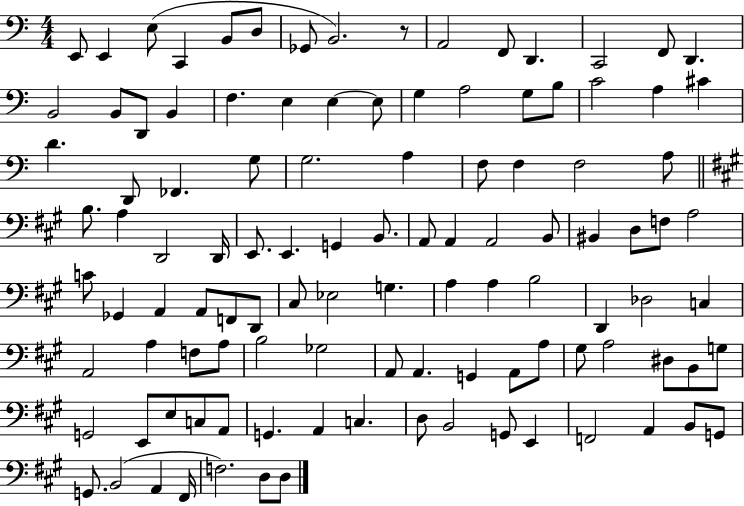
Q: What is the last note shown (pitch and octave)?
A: D3